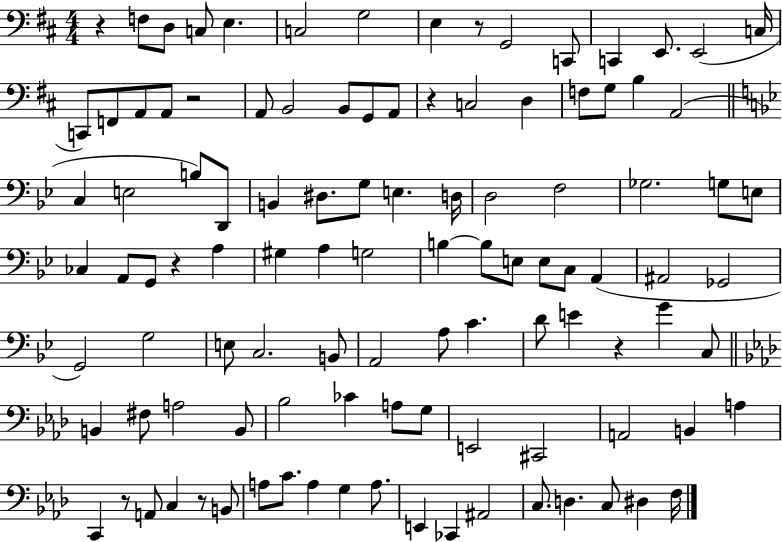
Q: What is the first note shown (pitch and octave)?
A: F3